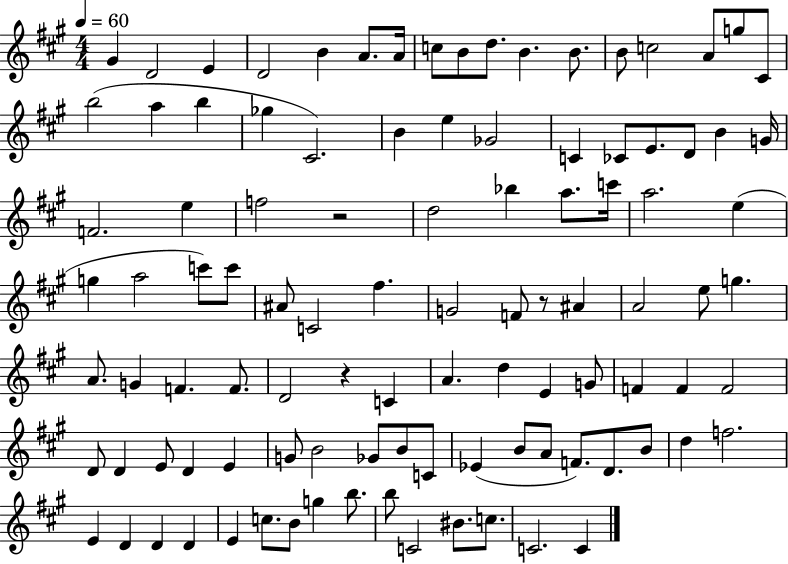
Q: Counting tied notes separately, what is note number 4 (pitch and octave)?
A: D4